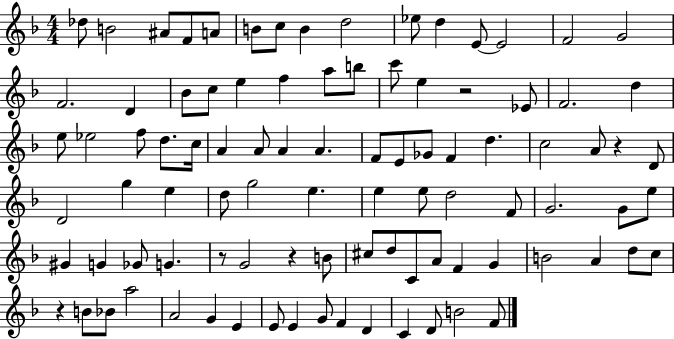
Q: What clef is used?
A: treble